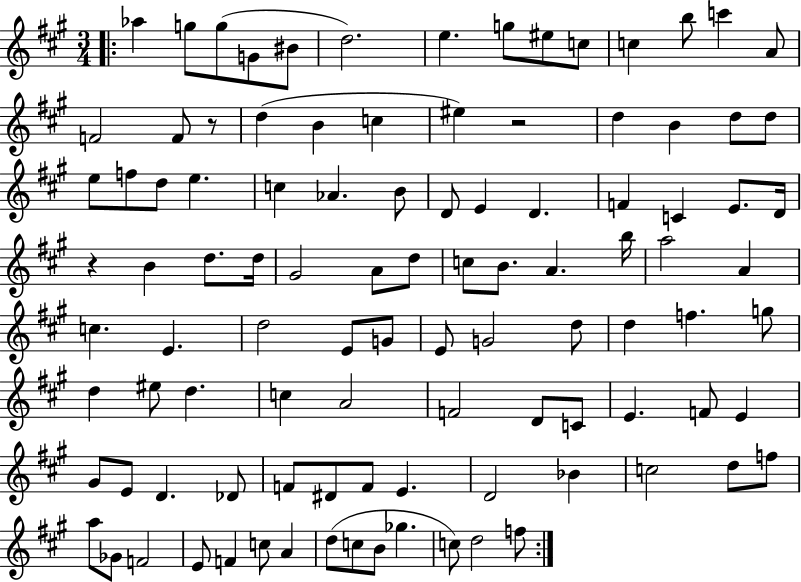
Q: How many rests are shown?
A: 3